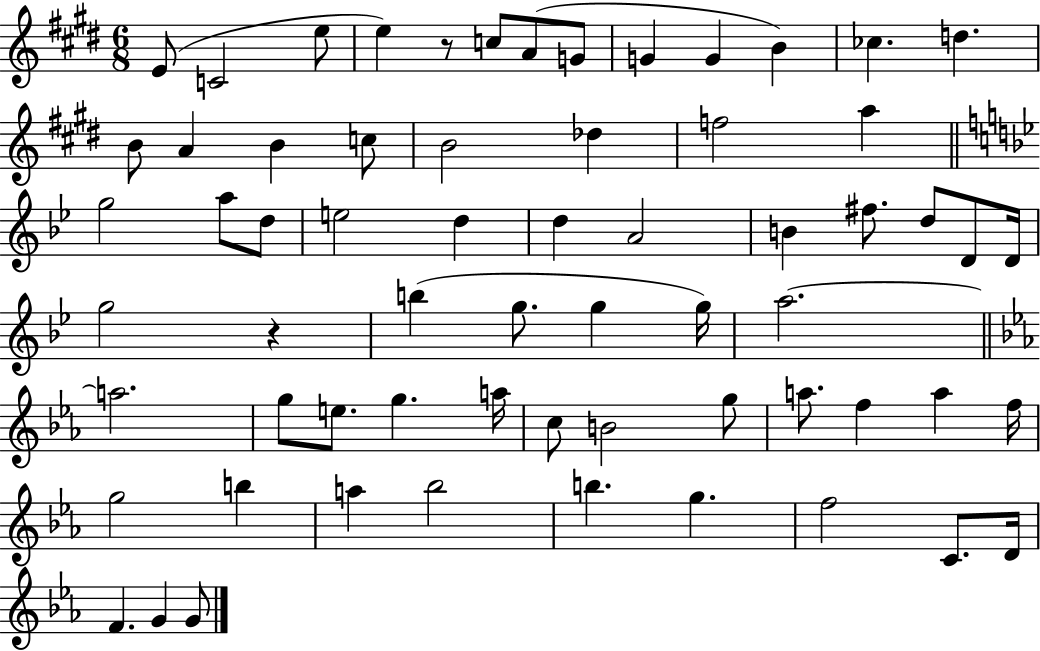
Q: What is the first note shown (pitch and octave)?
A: E4